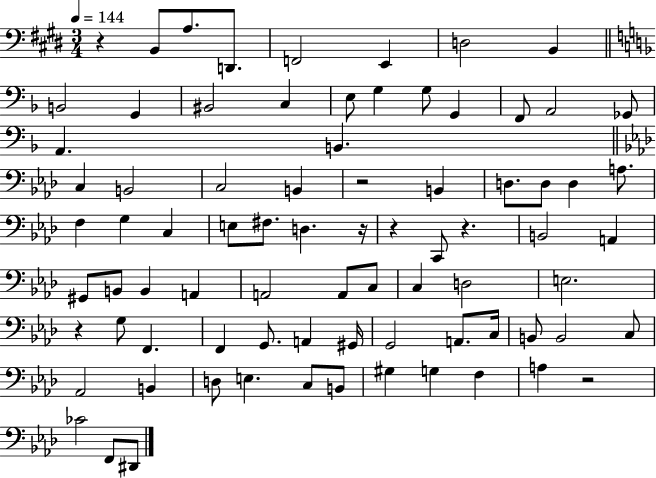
{
  \clef bass
  \numericTimeSignature
  \time 3/4
  \key e \major
  \tempo 4 = 144
  r4 b,8 a8. d,8. | f,2 e,4 | d2 b,4 | \bar "||" \break \key f \major b,2 g,4 | bis,2 c4 | e8 g4 g8 g,4 | f,8 a,2 ges,8 | \break a,4. b,4. | \bar "||" \break \key f \minor c4 b,2 | c2 b,4 | r2 b,4 | d8. d8 d4 a8. | \break f4 g4 c4 | e8 fis8. d4. r16 | r4 c,8 r4. | b,2 a,4 | \break gis,8 b,8 b,4 a,4 | a,2 a,8 c8 | c4 d2 | e2. | \break r4 g8 f,4. | f,4 g,8. a,4 gis,16 | g,2 a,8. c16 | b,8 b,2 c8 | \break aes,2 b,4 | d8 e4. c8 b,8 | gis4 g4 f4 | a4 r2 | \break ces'2 f,8 dis,8 | \bar "|."
}